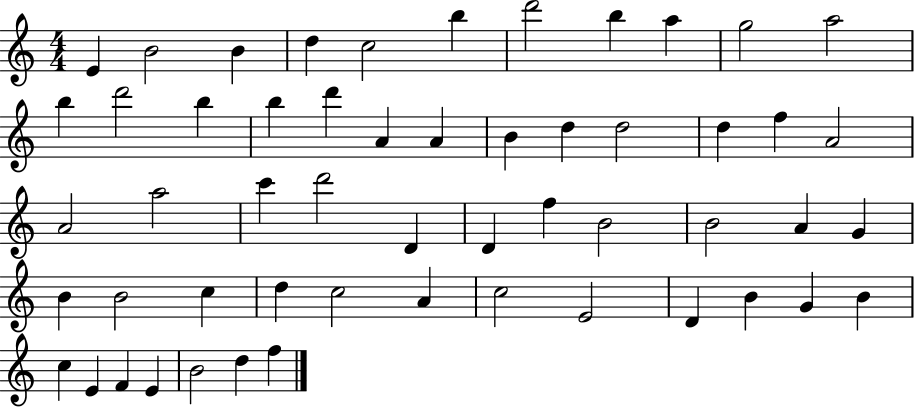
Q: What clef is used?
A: treble